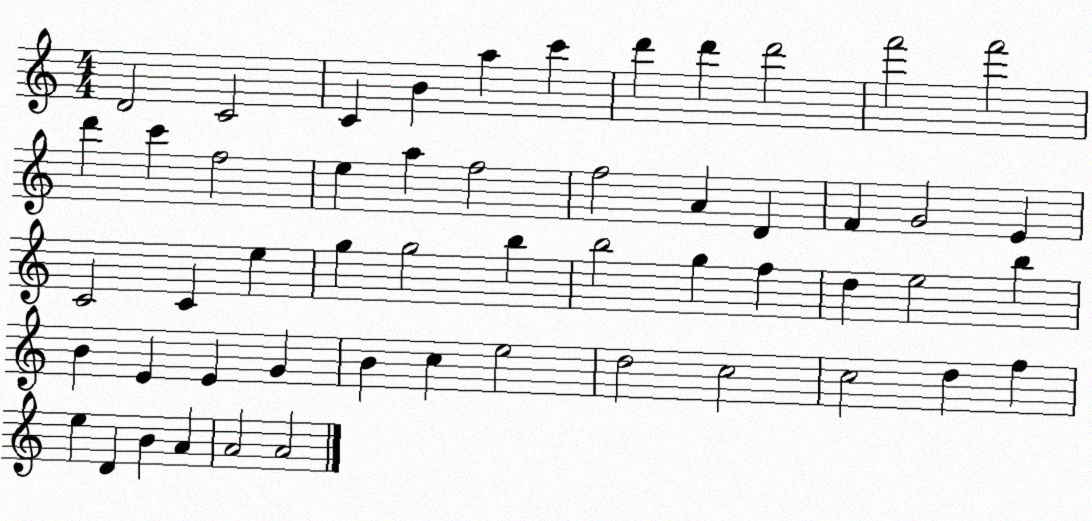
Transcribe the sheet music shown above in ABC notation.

X:1
T:
M:4/4
L:1/8
K:C
D4 C4 | C2 B2 a2 c'2 | d'2 d'2 d'4 | f'4 f'4 |
d'2 c'2 f4 | e2 a2 f4 | f4 A2 D2 | F2 G4 E2 |
C4 C2 e2 | g2 g4 b2 | b4 g2 f2 | d2 e4 b2 |
B2 E2 E2 G2 | B2 c2 e4 | d4 c4 | c4 d2 f2 |
e2 D2 B2 A2 | A4 A4 |]